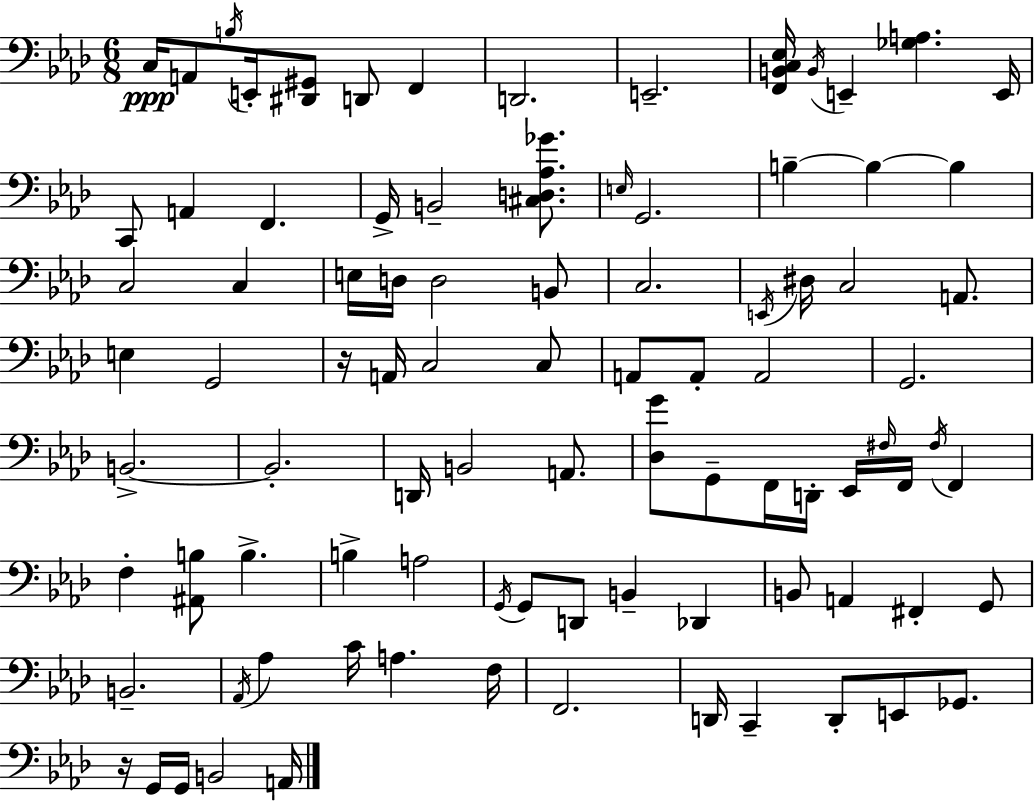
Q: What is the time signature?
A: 6/8